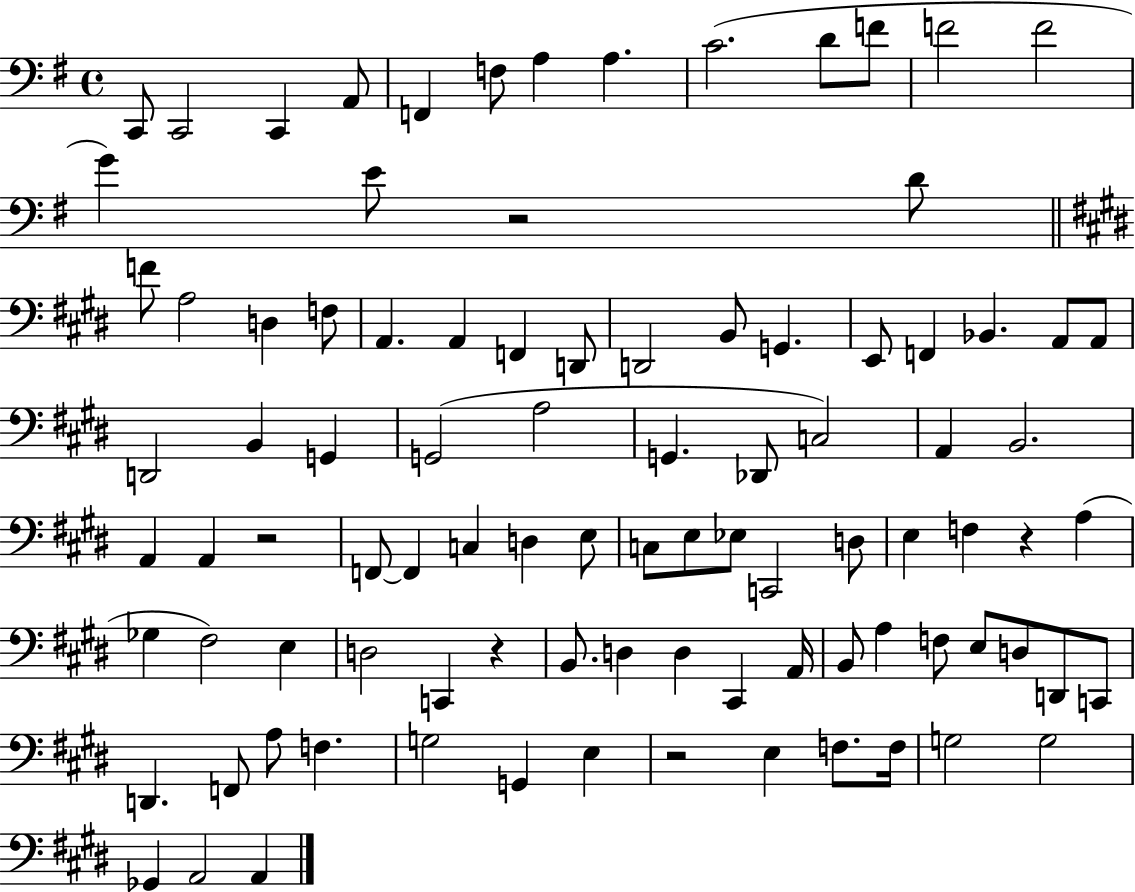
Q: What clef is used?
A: bass